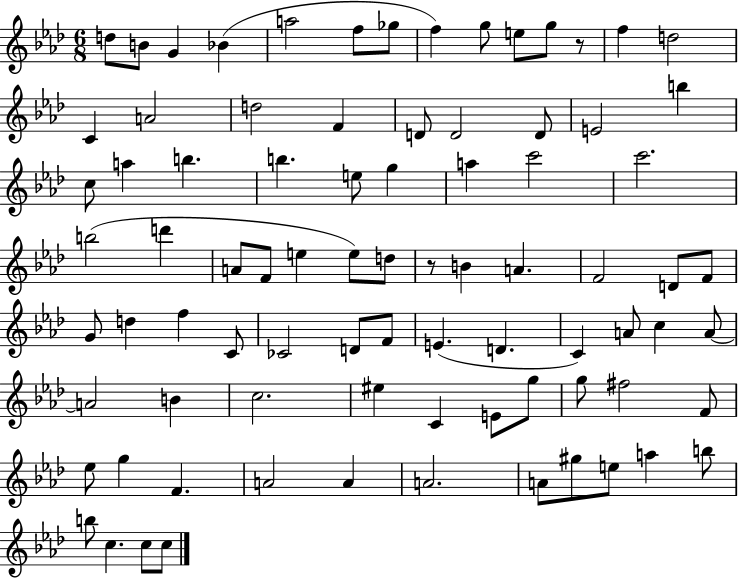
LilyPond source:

{
  \clef treble
  \numericTimeSignature
  \time 6/8
  \key aes \major
  d''8 b'8 g'4 bes'4( | a''2 f''8 ges''8 | f''4) g''8 e''8 g''8 r8 | f''4 d''2 | \break c'4 a'2 | d''2 f'4 | d'8 d'2 d'8 | e'2 b''4 | \break c''8 a''4 b''4. | b''4. e''8 g''4 | a''4 c'''2 | c'''2. | \break b''2( d'''4 | a'8 f'8 e''4 e''8) d''8 | r8 b'4 a'4. | f'2 d'8 f'8 | \break g'8 d''4 f''4 c'8 | ces'2 d'8 f'8 | e'4.( d'4. | c'4) a'8 c''4 a'8~ | \break a'2 b'4 | c''2. | eis''4 c'4 e'8 g''8 | g''8 fis''2 f'8 | \break ees''8 g''4 f'4. | a'2 a'4 | a'2. | a'8 gis''8 e''8 a''4 b''8 | \break b''8 c''4. c''8 c''8 | \bar "|."
}